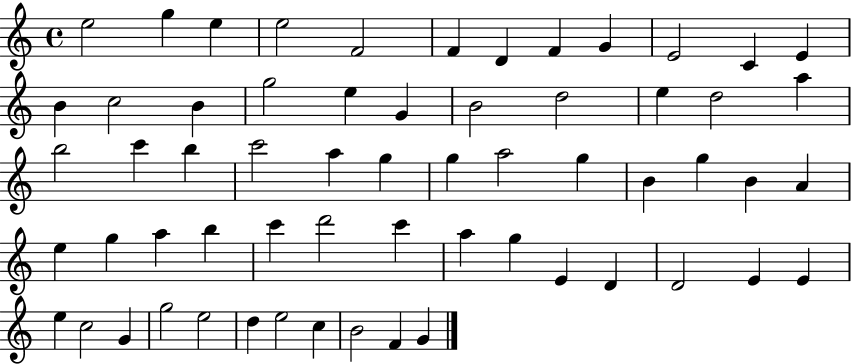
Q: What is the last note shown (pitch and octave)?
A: G4